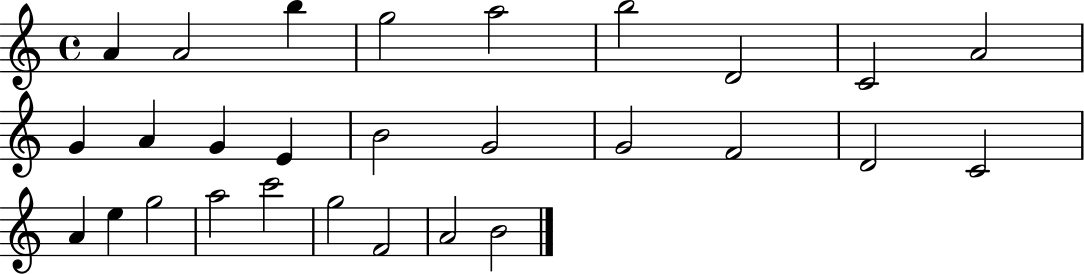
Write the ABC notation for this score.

X:1
T:
M:C
L:1/8
K:C
A2 A4 b2 | g4 a4 | b4 D4 | C4 A4 |
G2 A2 G2 E2 | B4 G4 | G4 F4 | D4 C4 |
A2 e2 g4 | a4 c'4 | g4 F4 | A4 B4 |]